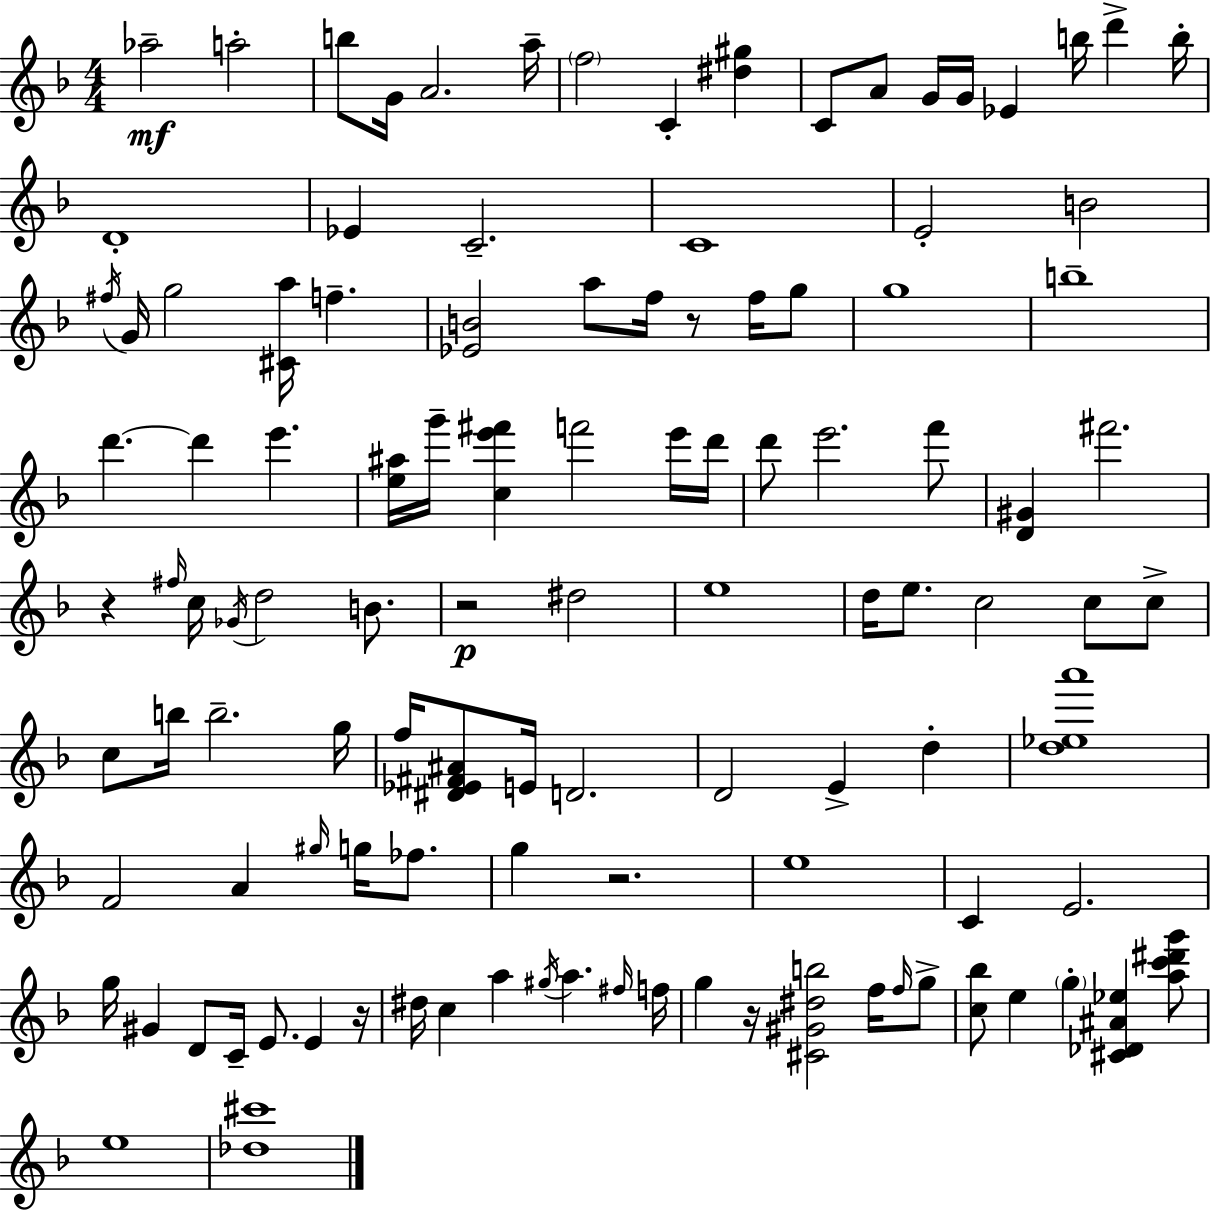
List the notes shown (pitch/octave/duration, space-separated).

Ab5/h A5/h B5/e G4/s A4/h. A5/s F5/h C4/q [D#5,G#5]/q C4/e A4/e G4/s G4/s Eb4/q B5/s D6/q B5/s D4/w Eb4/q C4/h. C4/w E4/h B4/h {F#5/s} G4/s G5/h [C#4,A5]/s F5/q. [Eb4,B4]/h A5/e F5/s R/e F5/s G5/e G5/w B5/w D6/q. D6/q E6/q. [E5,A#5]/s G6/s [C5,E6,F#6]/q F6/h E6/s D6/s D6/e E6/h. F6/e [D4,G#4]/q F#6/h. R/q {F#5/s} C5/s {Gb4/s} D5/h B4/e. R/h D#5/h E5/w D5/s E5/e. C5/h C5/e C5/e C5/e B5/s B5/h. G5/s F5/s [D#4,Eb4,F#4,A#4]/e E4/s D4/h. D4/h E4/q D5/q [D5,Eb5,A6]/w F4/h A4/q {G#5/s} G5/s Fb5/e. G5/q R/h. E5/w C4/q E4/h. G5/s G#4/q D4/e C4/s E4/e. E4/q R/s D#5/s C5/q A5/q {G#5/s} A5/q. {F#5/s} F5/s G5/q R/s [C#4,G#4,D#5,B5]/h F5/s {F5/s} G5/e [C5,Bb5]/e E5/q G5/q [C#4,Db4,A#4,Eb5]/q [A5,C6,D#6,G6]/e E5/w [Db5,C#6]/w